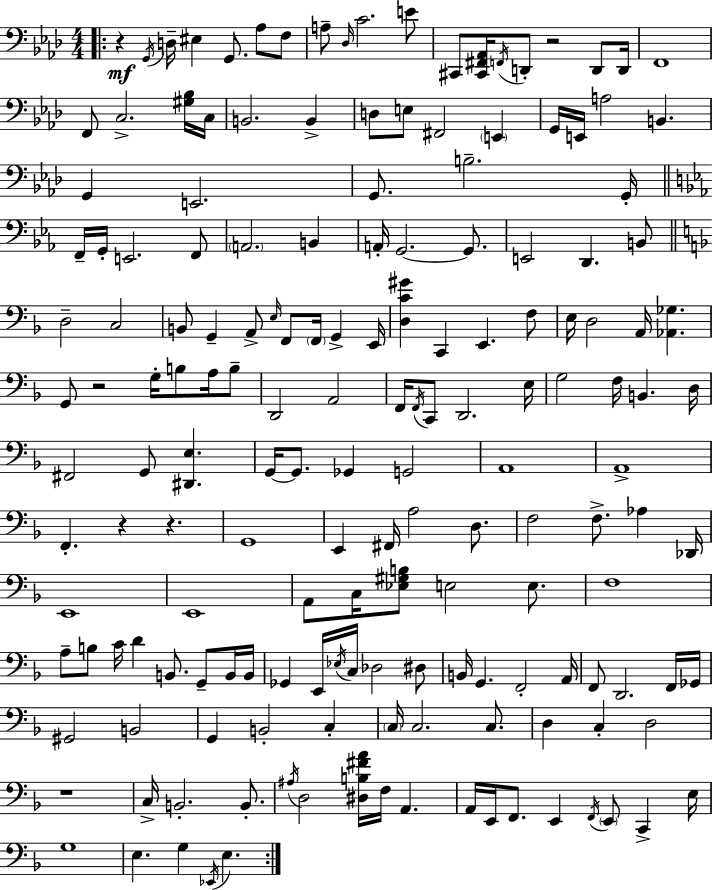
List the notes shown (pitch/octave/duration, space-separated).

R/q {G2/s} D3/s E#3/q G2/e. Ab3/e F3/e A3/e {Db3/s} C4/h. E4/e C#2/e [C#2,F#2,Ab2]/s {F2/s} D2/e R/h D2/e D2/s F2/w F2/e C3/h. [G#3,Bb3]/s C3/s B2/h. B2/q D3/e E3/e F#2/h E2/q G2/s E2/s A3/h B2/q. G2/q E2/h. G2/e. B3/h. G2/s F2/s G2/s E2/h. F2/e A2/h. B2/q A2/s G2/h. G2/e. E2/h D2/q. B2/e D3/h C3/h B2/e G2/q A2/e {E3/s} F2/e F2/s G2/q E2/s [D3,C4,G#4]/q C2/q E2/q. F3/e E3/s D3/h A2/s [Ab2,Gb3]/q. G2/e R/h G3/s B3/e A3/s B3/e D2/h A2/h F2/s {F2/s} C2/e D2/h. E3/s G3/h F3/s B2/q. D3/s F#2/h G2/e [D#2,E3]/q. G2/s G2/e. Gb2/q G2/h A2/w A2/w F2/q. R/q R/q. G2/w E2/q F#2/s A3/h D3/e. F3/h F3/e. Ab3/q Db2/s E2/w E2/w A2/e C3/s [Eb3,G#3,B3]/e E3/h E3/e. F3/w A3/e B3/e C4/s D4/q B2/e. G2/e B2/s B2/s Gb2/q E2/s {Eb3/s} C3/s Db3/h D#3/e B2/s G2/q. F2/h A2/s F2/e D2/h. F2/s Gb2/s G#2/h B2/h G2/q B2/h C3/q C3/s C3/h. C3/e. D3/q C3/q D3/h R/w C3/s B2/h. B2/e. {A#3/s} D3/h [D#3,B3,F#4,A4]/s F3/s A2/q. A2/s E2/s F2/e. E2/q {F2/s} E2/e C2/q E3/s G3/w E3/q. G3/q {Eb2/s} E3/q.